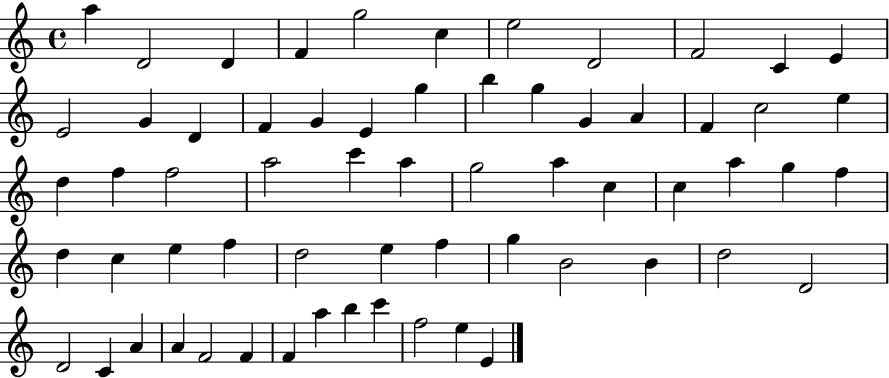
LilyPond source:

{
  \clef treble
  \time 4/4
  \defaultTimeSignature
  \key c \major
  a''4 d'2 d'4 | f'4 g''2 c''4 | e''2 d'2 | f'2 c'4 e'4 | \break e'2 g'4 d'4 | f'4 g'4 e'4 g''4 | b''4 g''4 g'4 a'4 | f'4 c''2 e''4 | \break d''4 f''4 f''2 | a''2 c'''4 a''4 | g''2 a''4 c''4 | c''4 a''4 g''4 f''4 | \break d''4 c''4 e''4 f''4 | d''2 e''4 f''4 | g''4 b'2 b'4 | d''2 d'2 | \break d'2 c'4 a'4 | a'4 f'2 f'4 | f'4 a''4 b''4 c'''4 | f''2 e''4 e'4 | \break \bar "|."
}